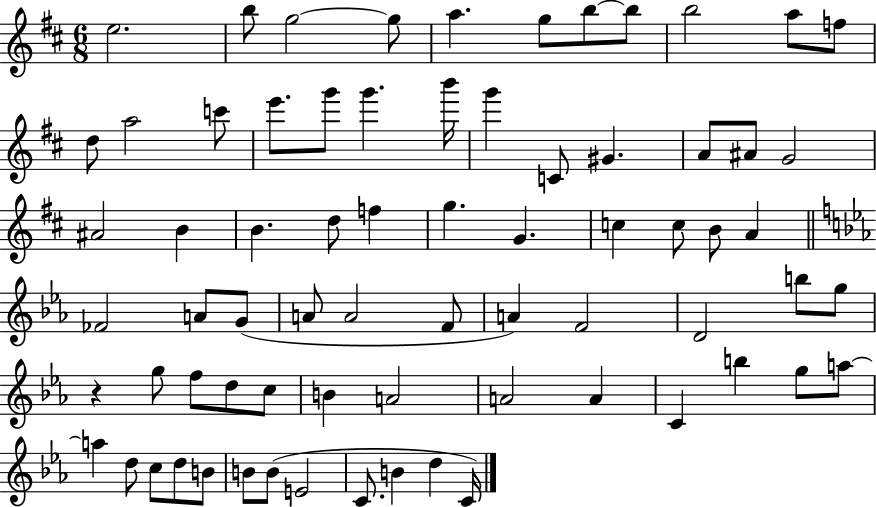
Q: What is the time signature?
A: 6/8